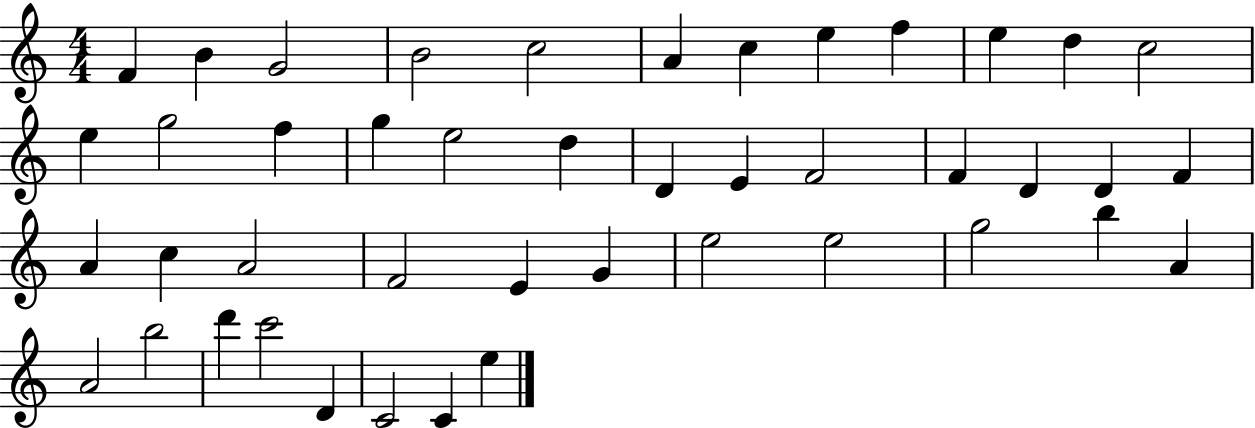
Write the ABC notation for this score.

X:1
T:
M:4/4
L:1/8
K:C
F2 B2 G4 | B4 c4 | A2 c2 e2 f2 | e2 d2 c4 |
e2 g4 f2 | g2 e4 d2 | D2 E2 F4 | F2 D2 D2 F2 |
A2 c2 A4 | F4 E2 G2 | e4 e4 | g4 b2 A2 |
A4 b4 | d'2 c'4 D2 | C4 C2 e2 |]